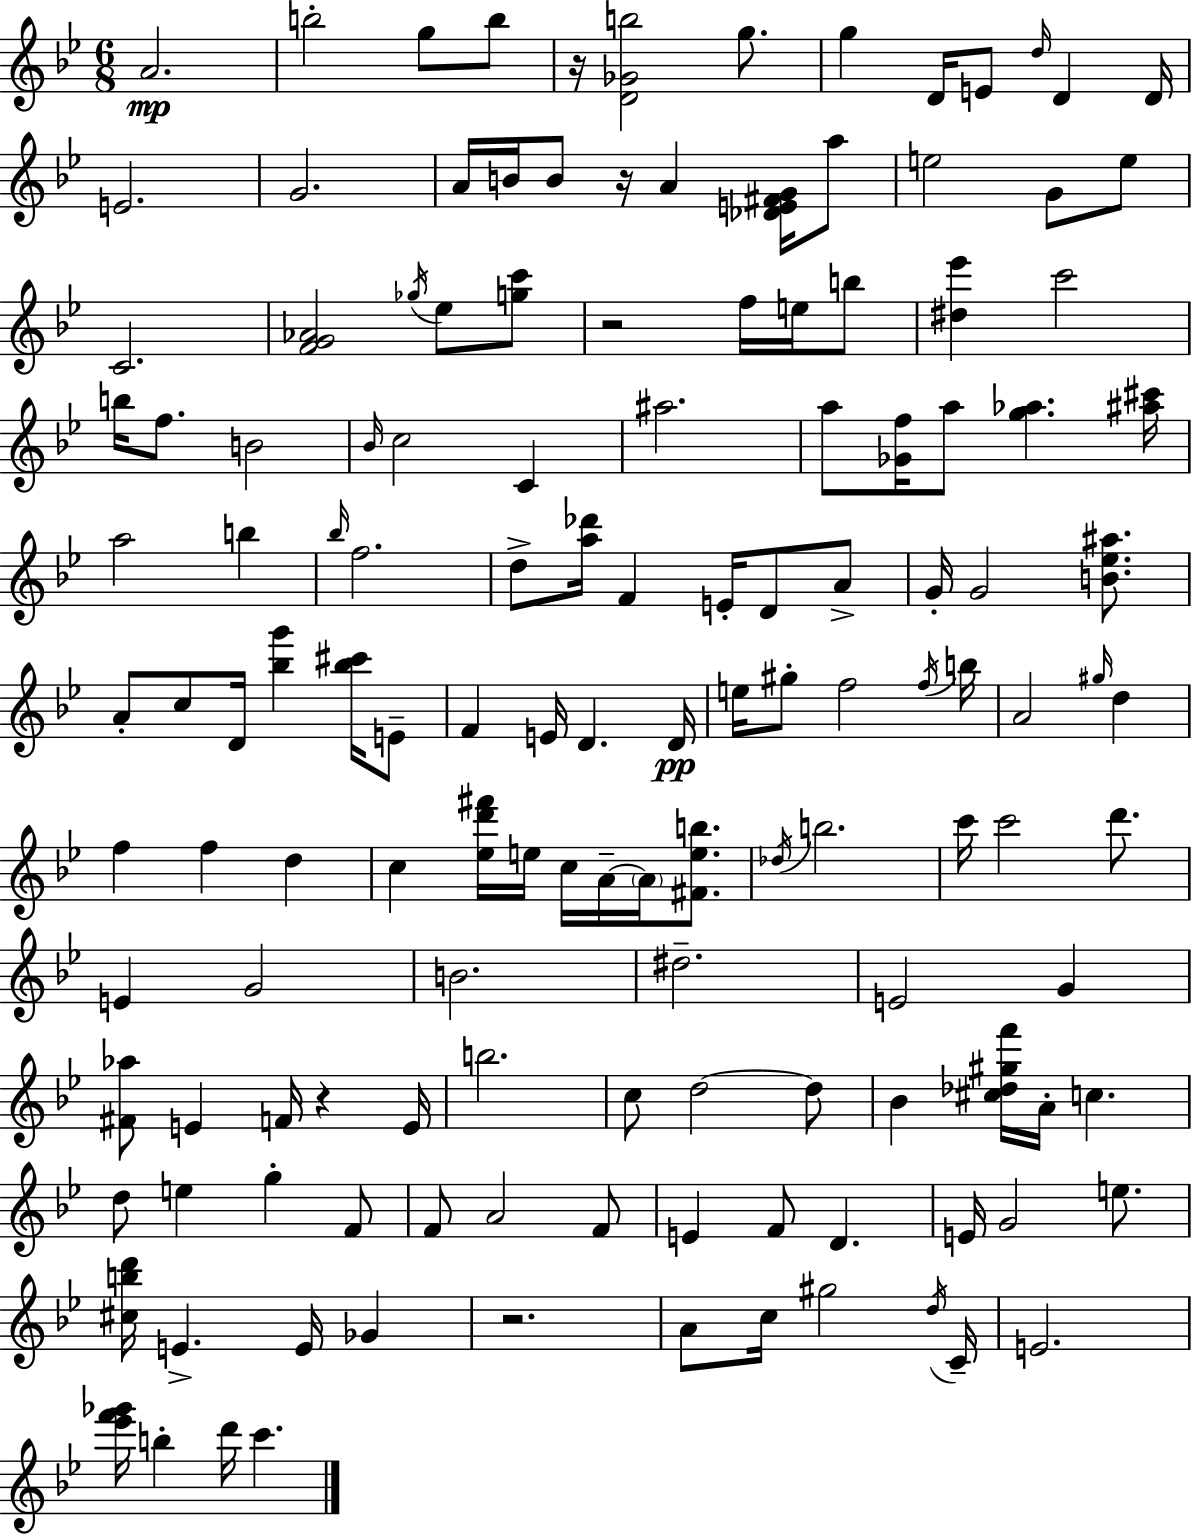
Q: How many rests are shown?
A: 5